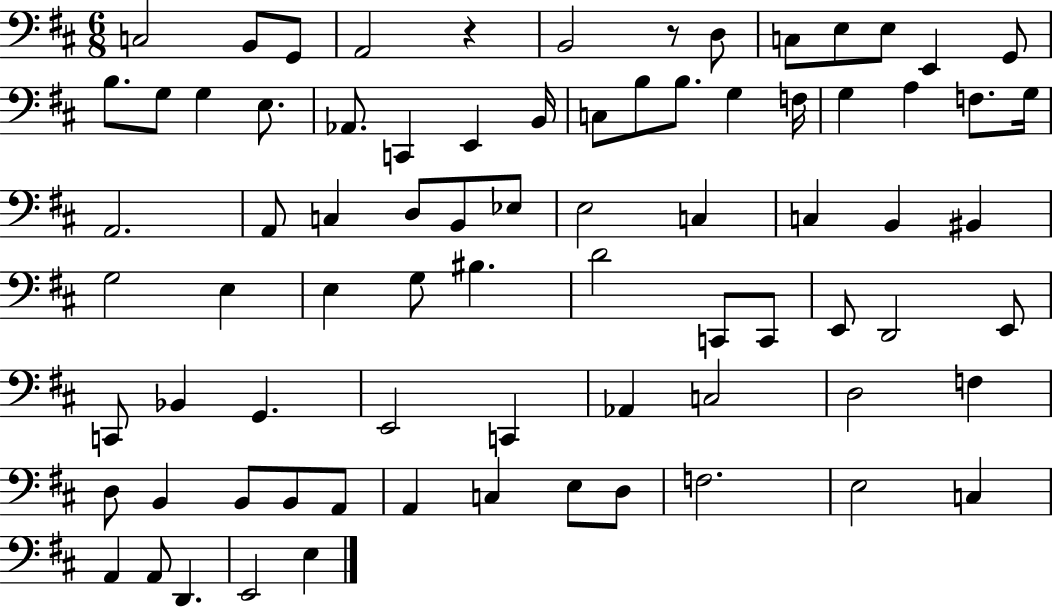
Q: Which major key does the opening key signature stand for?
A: D major